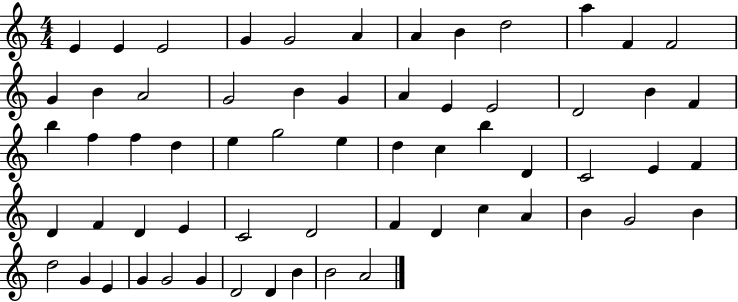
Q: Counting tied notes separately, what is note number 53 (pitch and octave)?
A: G4